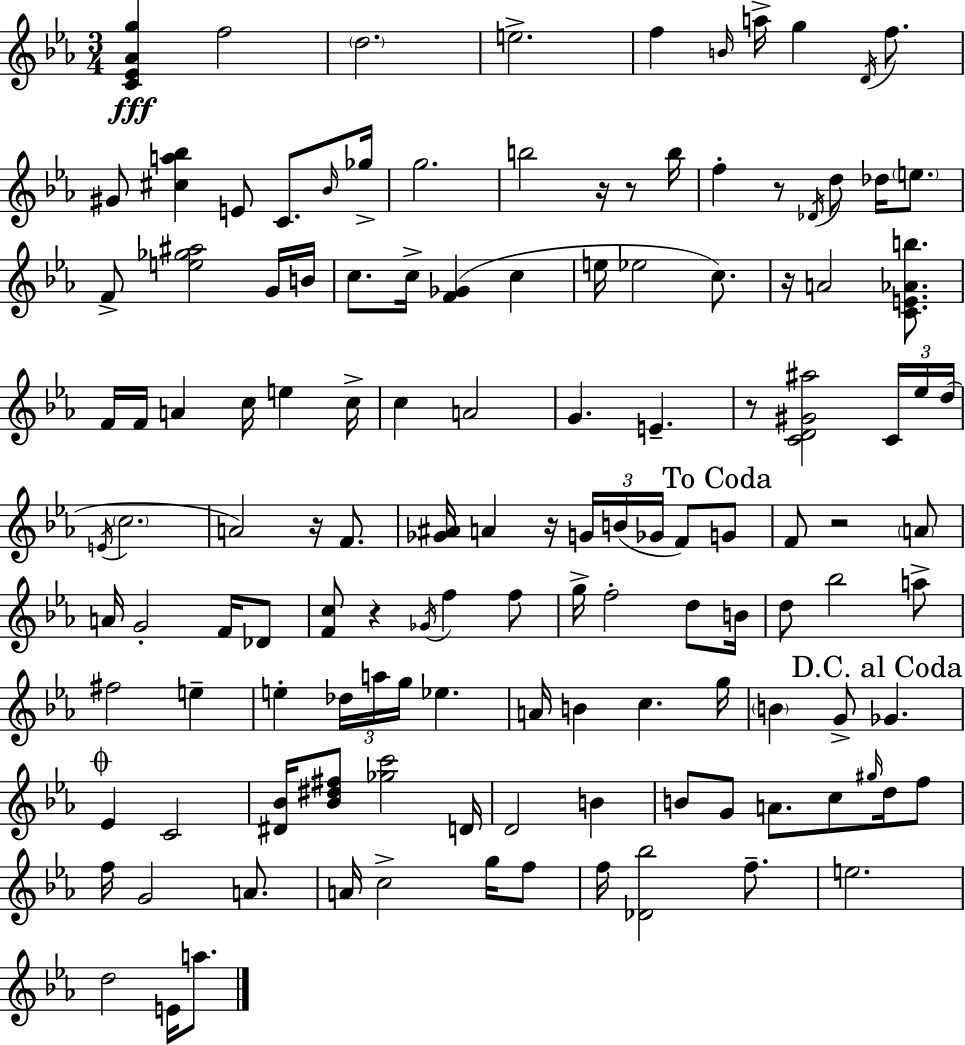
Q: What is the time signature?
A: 3/4